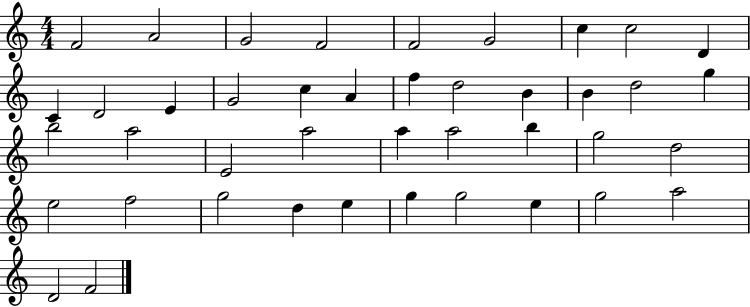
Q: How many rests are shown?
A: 0